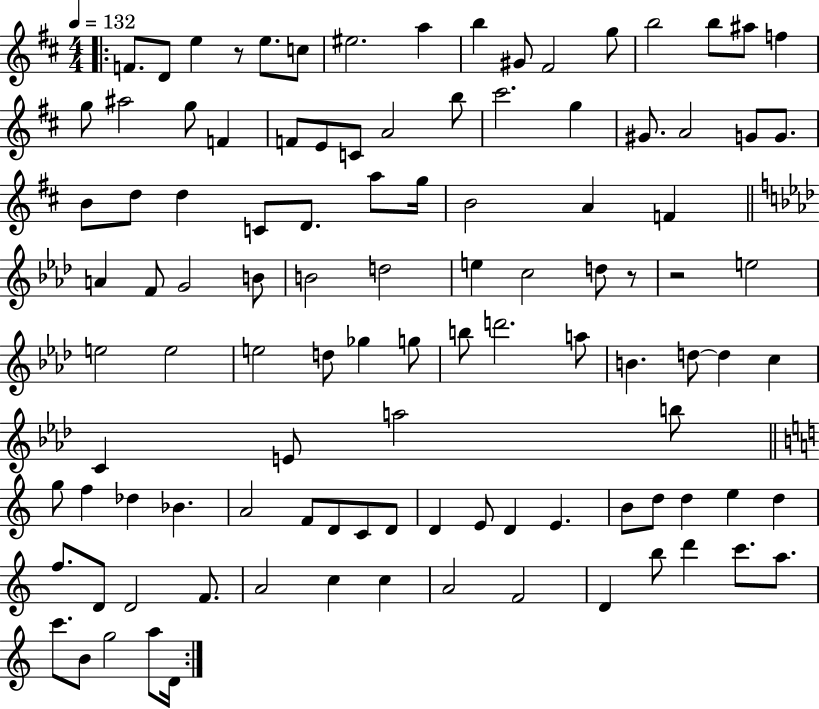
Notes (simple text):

F4/e. D4/e E5/q R/e E5/e. C5/e E#5/h. A5/q B5/q G#4/e F#4/h G5/e B5/h B5/e A#5/e F5/q G5/e A#5/h G5/e F4/q F4/e E4/e C4/e A4/h B5/e C#6/h. G5/q G#4/e. A4/h G4/e G4/e. B4/e D5/e D5/q C4/e D4/e. A5/e G5/s B4/h A4/q F4/q A4/q F4/e G4/h B4/e B4/h D5/h E5/q C5/h D5/e R/e R/h E5/h E5/h E5/h E5/h D5/e Gb5/q G5/e B5/e D6/h. A5/e B4/q. D5/e D5/q C5/q C4/q E4/e A5/h B5/e G5/e F5/q Db5/q Bb4/q. A4/h F4/e D4/e C4/e D4/e D4/q E4/e D4/q E4/q. B4/e D5/e D5/q E5/q D5/q F5/e. D4/e D4/h F4/e. A4/h C5/q C5/q A4/h F4/h D4/q B5/e D6/q C6/e. A5/e. C6/e. B4/e G5/h A5/e D4/s